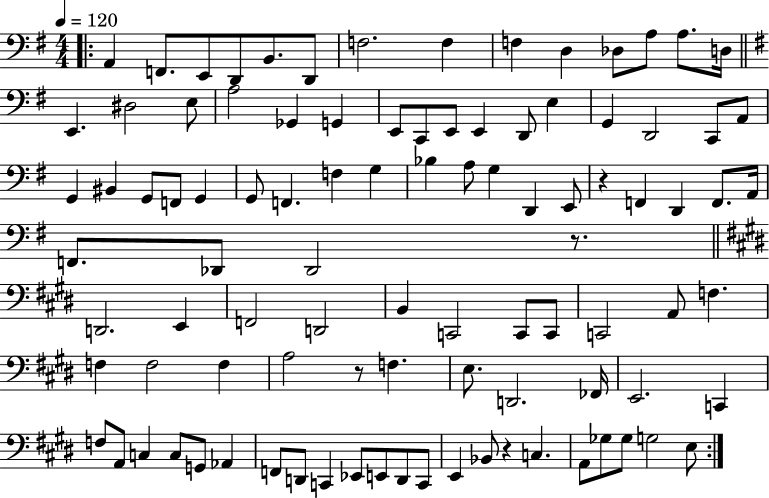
A2/q F2/e. E2/e D2/e B2/e. D2/e F3/h. F3/q F3/q D3/q Db3/e A3/e A3/e. D3/s E2/q. D#3/h E3/e A3/h Gb2/q G2/q E2/e C2/e E2/e E2/q D2/e E3/q G2/q D2/h C2/e A2/e G2/q B#2/q G2/e F2/e G2/q G2/e F2/q. F3/q G3/q Bb3/q A3/e G3/q D2/q E2/e R/q F2/q D2/q F2/e. A2/s F2/e. Db2/e Db2/h R/e. D2/h. E2/q F2/h D2/h B2/q C2/h C2/e C2/e C2/h A2/e F3/q. F3/q F3/h F3/q A3/h R/e F3/q. E3/e. D2/h. Fb2/s E2/h. C2/q F3/e A2/e C3/q C3/e G2/e Ab2/q F2/e D2/e C2/q Eb2/e E2/e D2/e C2/e E2/q Bb2/e R/q C3/q. A2/e Gb3/e Gb3/e G3/h E3/e